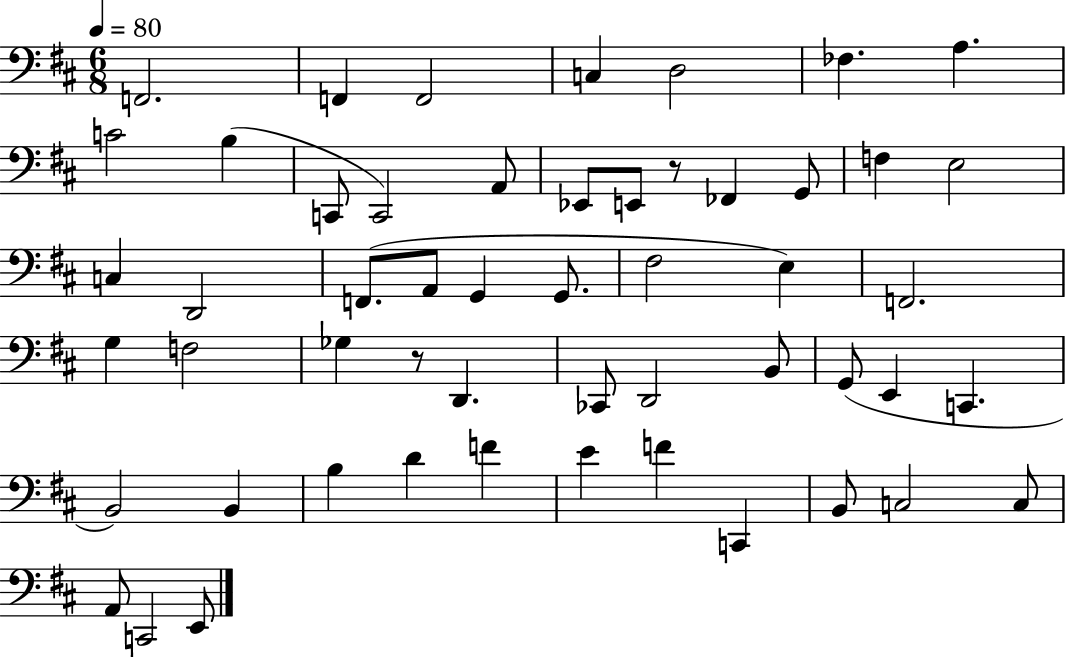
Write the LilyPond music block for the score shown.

{
  \clef bass
  \numericTimeSignature
  \time 6/8
  \key d \major
  \tempo 4 = 80
  f,2. | f,4 f,2 | c4 d2 | fes4. a4. | \break c'2 b4( | c,8 c,2) a,8 | ees,8 e,8 r8 fes,4 g,8 | f4 e2 | \break c4 d,2 | f,8.( a,8 g,4 g,8. | fis2 e4) | f,2. | \break g4 f2 | ges4 r8 d,4. | ces,8 d,2 b,8 | g,8( e,4 c,4. | \break b,2) b,4 | b4 d'4 f'4 | e'4 f'4 c,4 | b,8 c2 c8 | \break a,8 c,2 e,8 | \bar "|."
}